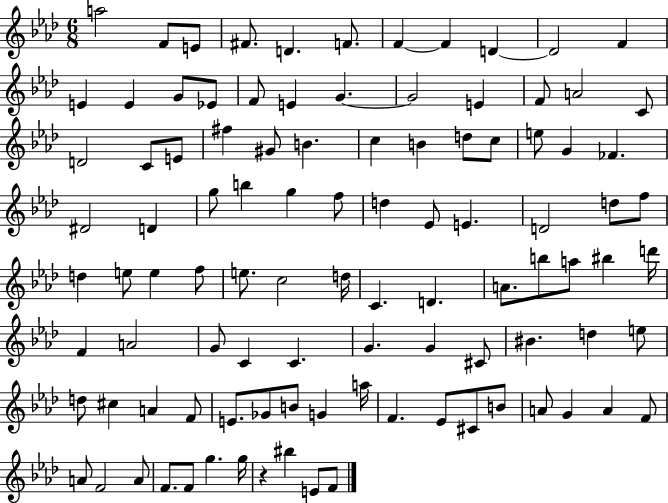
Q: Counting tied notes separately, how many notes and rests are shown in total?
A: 101